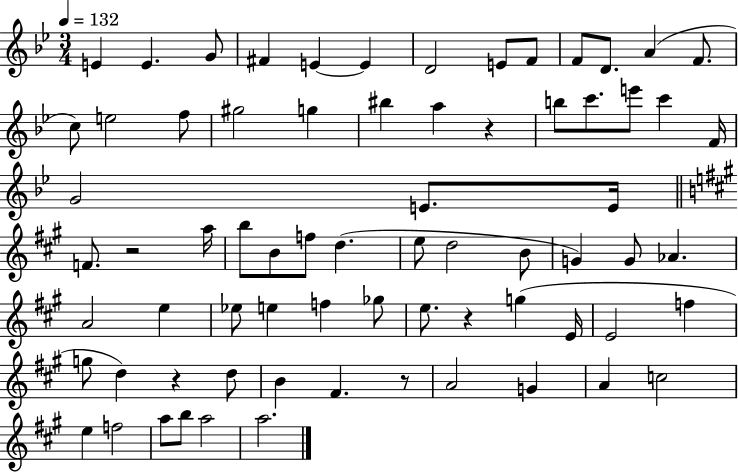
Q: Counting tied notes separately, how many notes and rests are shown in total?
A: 71